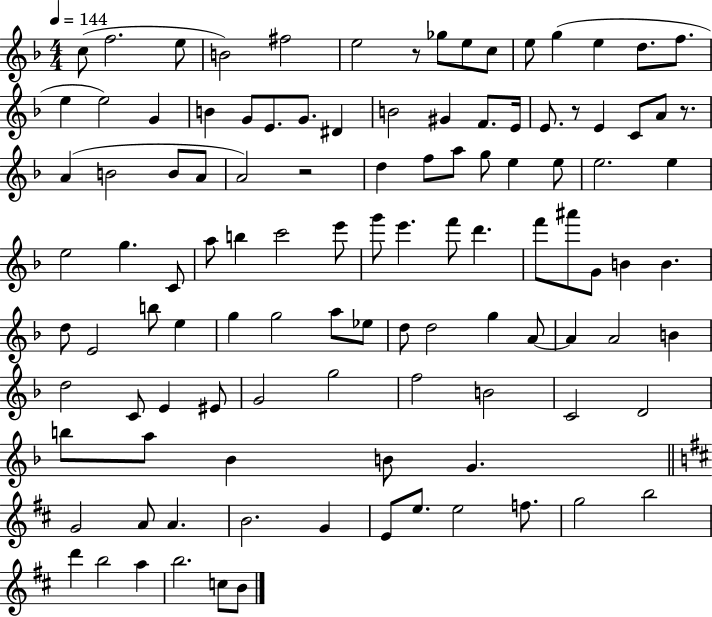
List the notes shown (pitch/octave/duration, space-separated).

C5/e F5/h. E5/e B4/h F#5/h E5/h R/e Gb5/e E5/e C5/e E5/e G5/q E5/q D5/e. F5/e. E5/q E5/h G4/q B4/q G4/e E4/e. G4/e. D#4/q B4/h G#4/q F4/e. E4/s E4/e. R/e E4/q C4/e A4/e R/e. A4/q B4/h B4/e A4/e A4/h R/h D5/q F5/e A5/e G5/e E5/q E5/e E5/h. E5/q E5/h G5/q. C4/e A5/e B5/q C6/h E6/e G6/e E6/q. F6/e D6/q. F6/e A#6/e G4/e B4/q B4/q. D5/e E4/h B5/e E5/q G5/q G5/h A5/e Eb5/e D5/e D5/h G5/q A4/e A4/q A4/h B4/q D5/h C4/e E4/q E#4/e G4/h G5/h F5/h B4/h C4/h D4/h B5/e A5/e Bb4/q B4/e G4/q. G4/h A4/e A4/q. B4/h. G4/q E4/e E5/e. E5/h F5/e. G5/h B5/h D6/q B5/h A5/q B5/h. C5/e B4/e